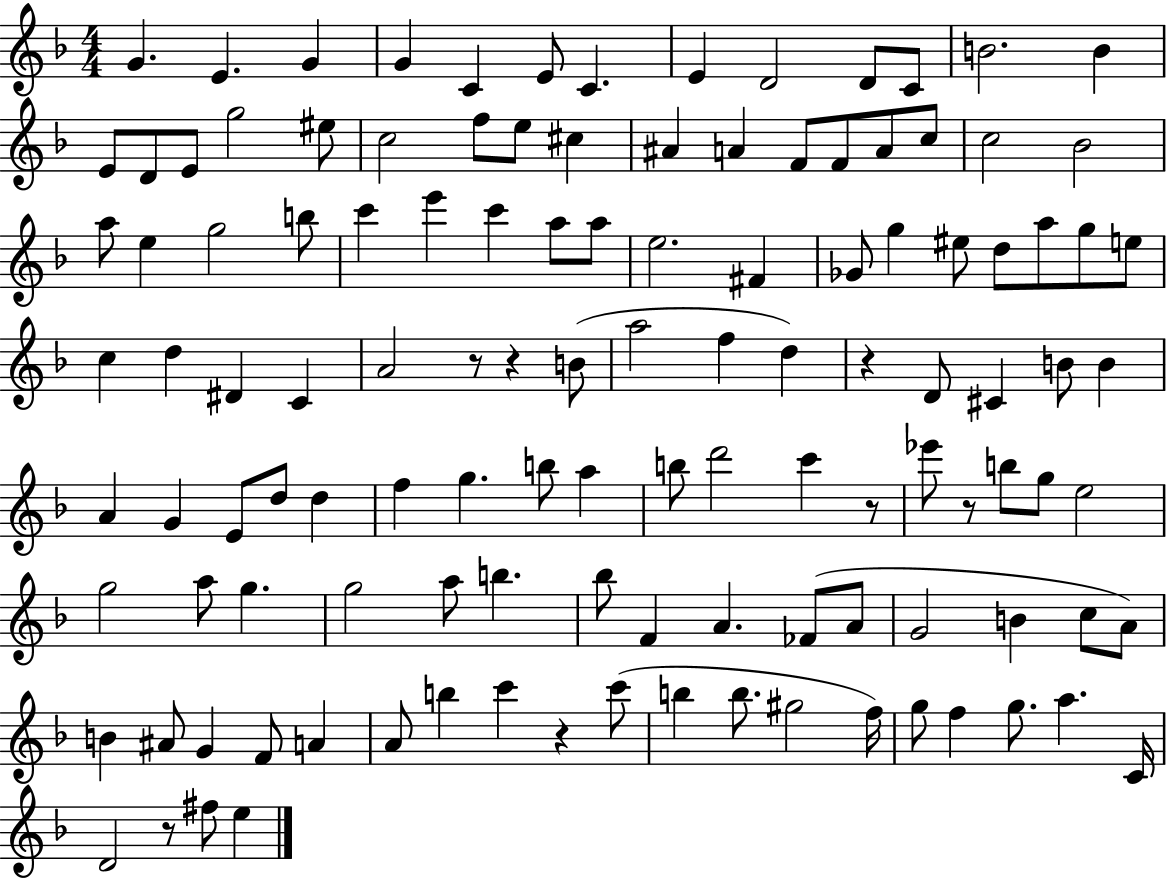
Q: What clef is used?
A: treble